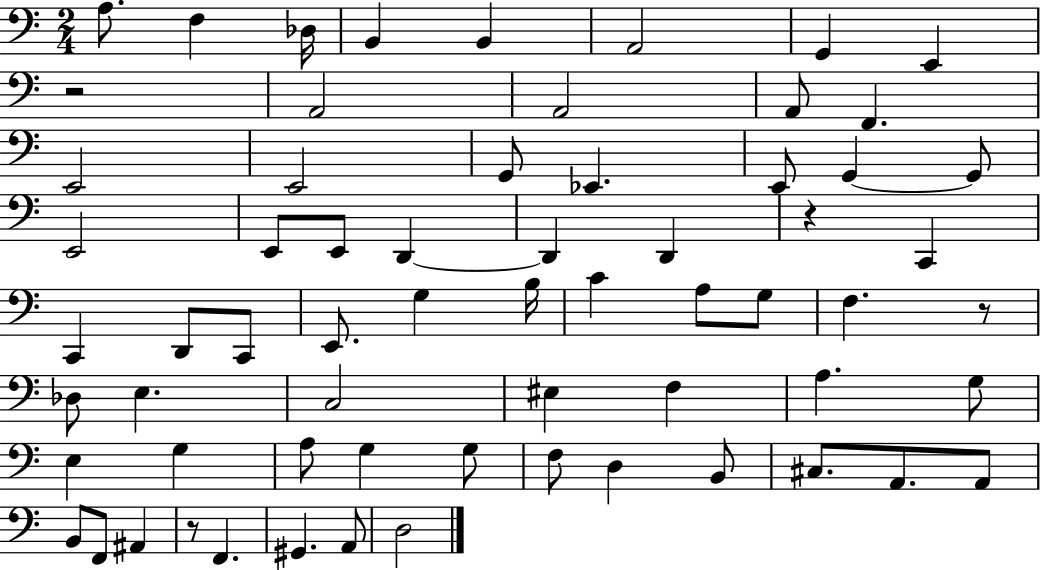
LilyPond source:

{
  \clef bass
  \numericTimeSignature
  \time 2/4
  \key c \major
  a8. f4 des16 | b,4 b,4 | a,2 | g,4 e,4 | \break r2 | a,2 | a,2 | a,8 f,4. | \break e,2 | e,2 | g,8 ees,4. | e,8 g,4~ g,8 | \break e,2 | e,8 e,8 d,4~ | d,4 d,4 | r4 c,4 | \break c,4 d,8 c,8 | e,8. g4 b16 | c'4 a8 g8 | f4. r8 | \break des8 e4. | c2 | eis4 f4 | a4. g8 | \break e4 g4 | a8 g4 g8 | f8 d4 b,8 | cis8. a,8. a,8 | \break b,8 f,8 ais,4 | r8 f,4. | gis,4. a,8 | d2 | \break \bar "|."
}